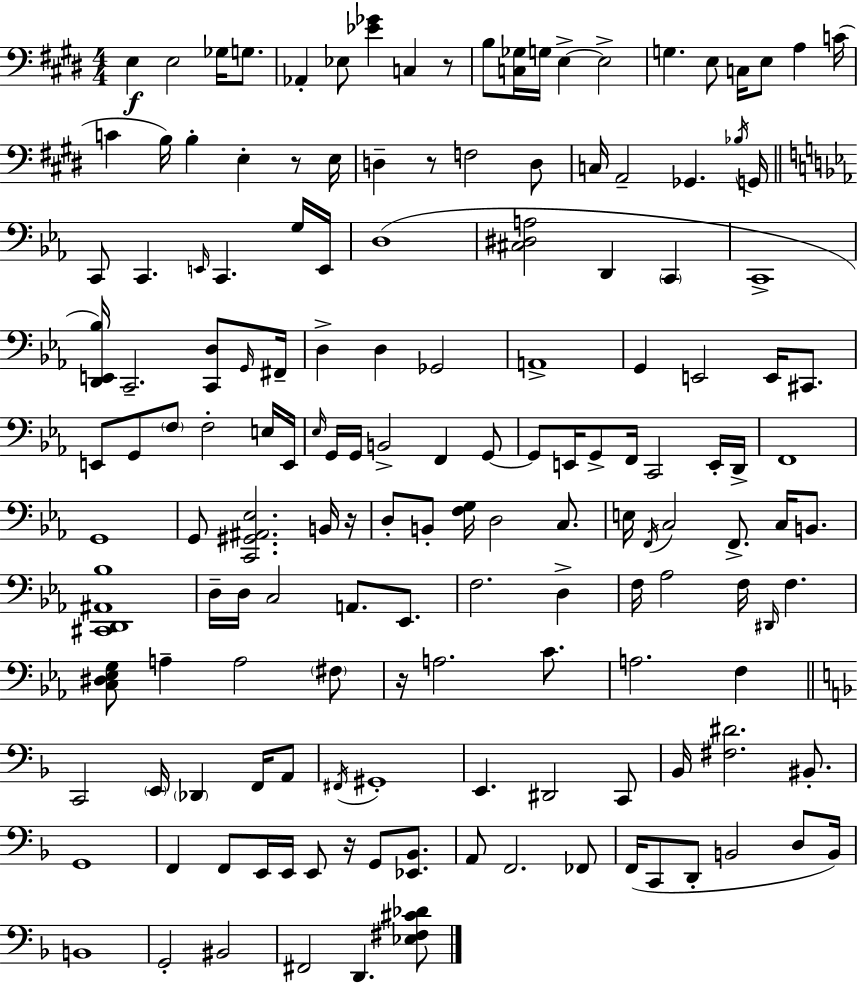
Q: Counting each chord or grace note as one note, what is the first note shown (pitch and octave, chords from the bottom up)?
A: E3